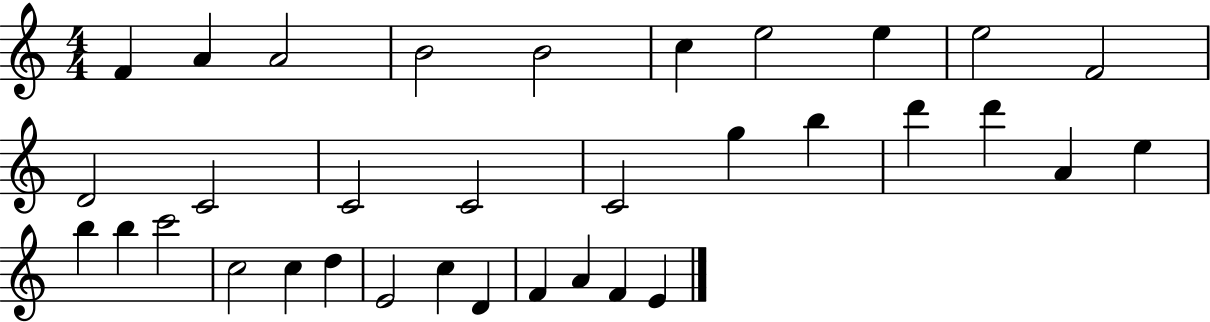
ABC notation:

X:1
T:
M:4/4
L:1/8
K:C
F2 A2 A4 | B4 B4 | c2 e4 e2 | e4 F4 |
D4 C4 | C4 C4 | C4 g2 b2 | d'2 d'2 A2 e2 |
b2 b2 c'4 | c4 c2 d2 | E4 c2 D2 | F2 A2 F2 E2 |]